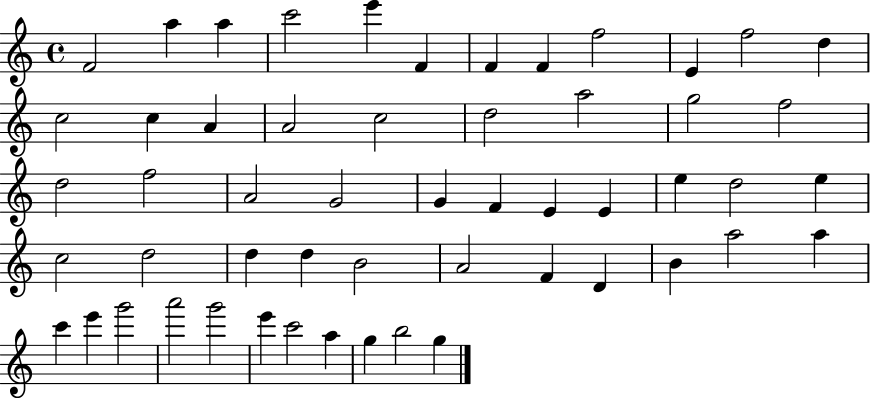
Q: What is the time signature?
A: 4/4